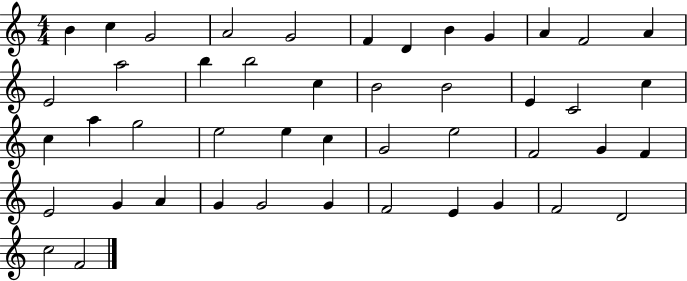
{
  \clef treble
  \numericTimeSignature
  \time 4/4
  \key c \major
  b'4 c''4 g'2 | a'2 g'2 | f'4 d'4 b'4 g'4 | a'4 f'2 a'4 | \break e'2 a''2 | b''4 b''2 c''4 | b'2 b'2 | e'4 c'2 c''4 | \break c''4 a''4 g''2 | e''2 e''4 c''4 | g'2 e''2 | f'2 g'4 f'4 | \break e'2 g'4 a'4 | g'4 g'2 g'4 | f'2 e'4 g'4 | f'2 d'2 | \break c''2 f'2 | \bar "|."
}